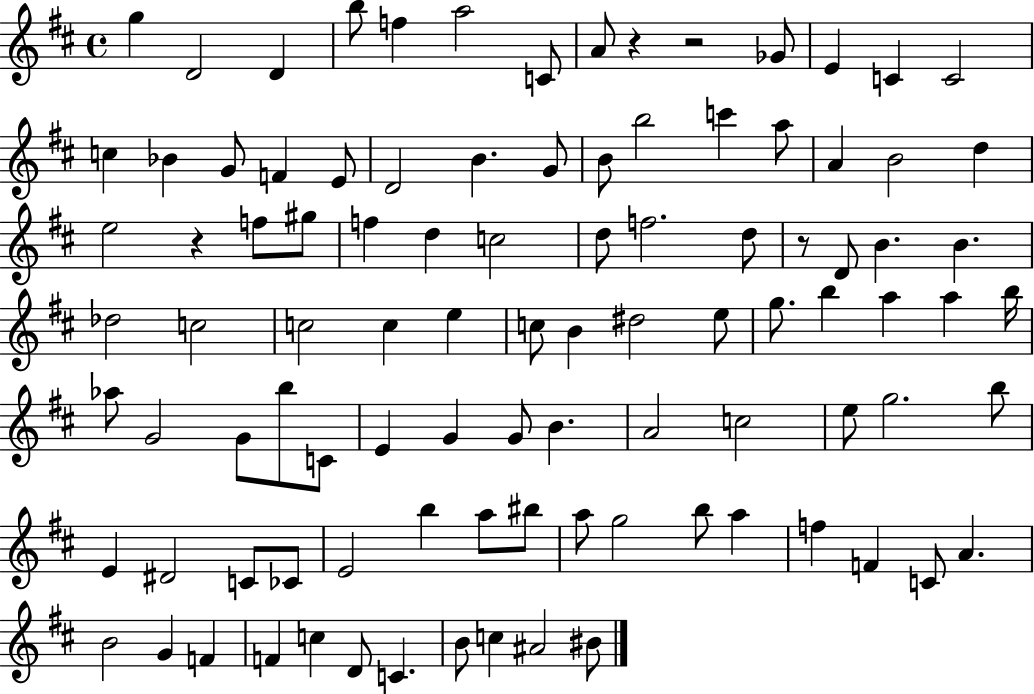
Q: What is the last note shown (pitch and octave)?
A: B#4